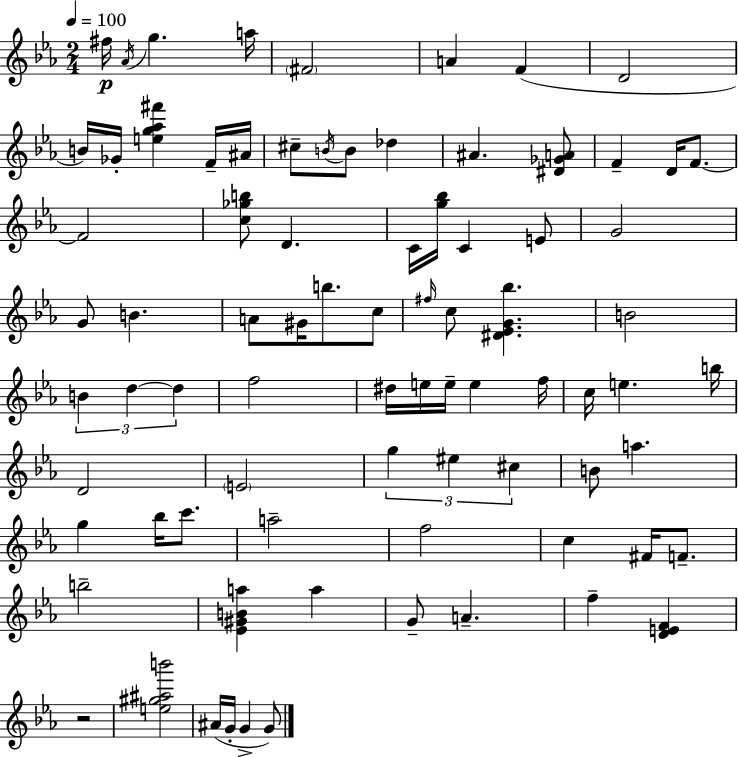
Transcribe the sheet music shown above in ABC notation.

X:1
T:
M:2/4
L:1/8
Q:1/4=100
K:Cm
!p!^f/2 {/A/2} g3 =a/2 | ^F4 | =A2 (F2 | D4 |
=B/2) ._G/2 [=e=ga^f']2 !tenuto!=F/2 ^A/2 | !tenuto!^c {/=B/2} =B _d2 | ^A3 [^D_G=A] | !tenuto!F2 D/2 F3/2- |
F4 | [c_g=b] D3 | C/2 [gb]/2 C2 =E | G4 |
G =B3 | =A ^G/2 =b3/2 c | {^f/2} c [^DEGb]3 | =B4 |
(3=B2 d2- d2 | f4 | ^d/2 =e/2 !tenuto!=e/2 =e2 f/2 | c/2 =e3 =b/2 |
D4 | =E4 | (3g2 ^e2 ^c2 | =B =a3 |
g2 b/2 c'3/2 | !tenuto!=a4 | f4 | c2 ^F/2 !tenuto!=F3/2 |
!tenuto!=b4 | [E^G=B=a]2 =a2 | !tenuto!G !tenuto!=A3 | !tenuto!f2 [D=EF]2 |
z4 | [=e^g^a=b']4 | (^A/2 .G/2 !accent!G2 G) |]